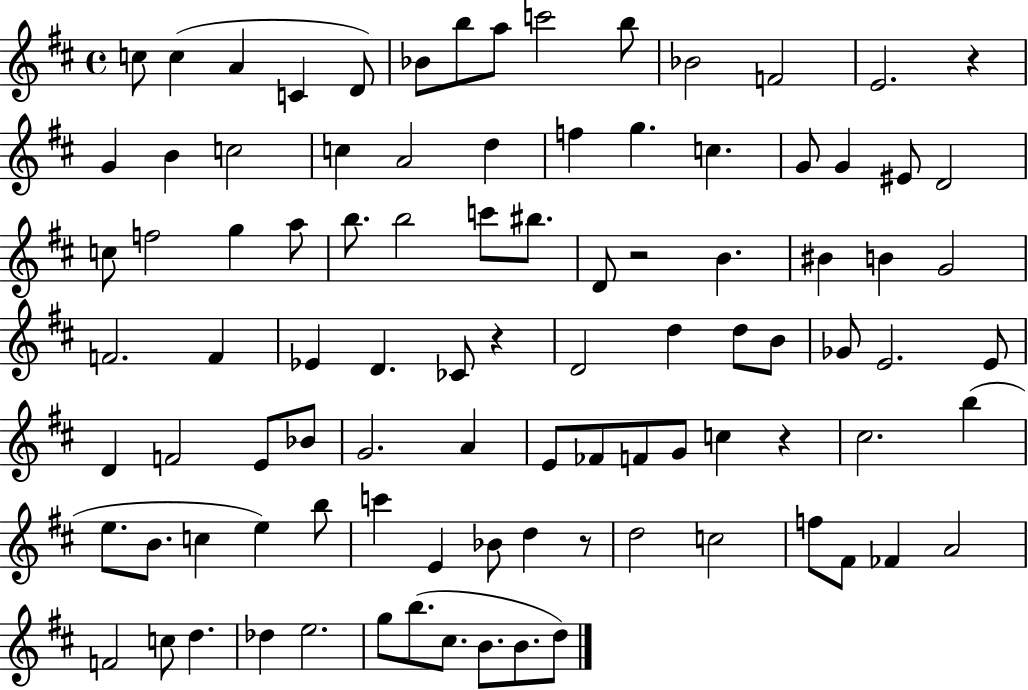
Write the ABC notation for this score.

X:1
T:
M:C
L:1/8
K:D
=c (=c2 A2 =C2 D) | _B =b a =c'4 =b | _B4 =F4 | E6 z2 |
G2 B2 =c4 | =c2 A4 d2 | =f2 g3 =c3 | G G2 ^E D4 |
=c =f4 g2 a | b3/2 b4 =c' ^b3/2 | D z4 B3 | ^B2 =B2 G4 |
=F6 =F2 | _E2 D3 _C z2 | D4 d2 d B | _G E6 E |
D2 =F4 E _B | G6 A2 | E _F =F G =c2 z2 | c6 (b2 |
e3/2 B3/2 =c2 e2) b | =c'2 E2 _B d2 z | d4 =c4 | =f ^F _F2 A4 |
=F4 =c d3 | _d2 e6 | g (b3/2 c3/2 B3/2 B3/2 d) |]